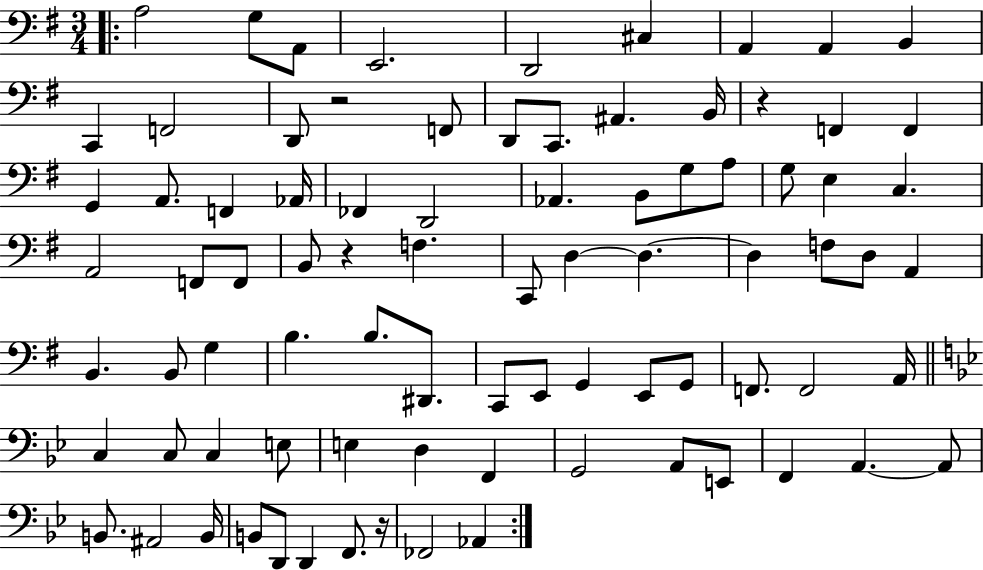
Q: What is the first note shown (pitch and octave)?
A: A3